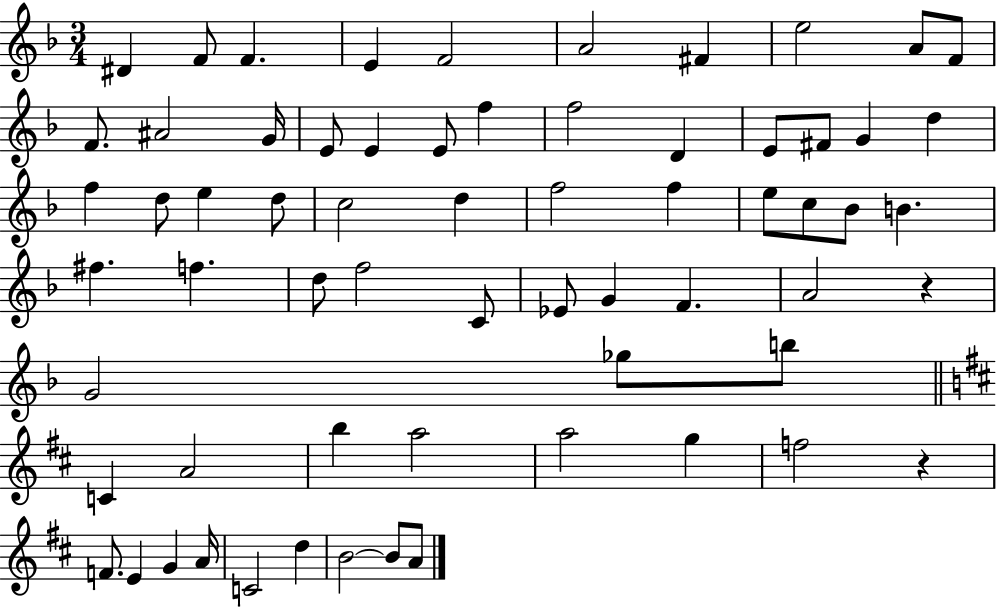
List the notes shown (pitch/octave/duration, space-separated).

D#4/q F4/e F4/q. E4/q F4/h A4/h F#4/q E5/h A4/e F4/e F4/e. A#4/h G4/s E4/e E4/q E4/e F5/q F5/h D4/q E4/e F#4/e G4/q D5/q F5/q D5/e E5/q D5/e C5/h D5/q F5/h F5/q E5/e C5/e Bb4/e B4/q. F#5/q. F5/q. D5/e F5/h C4/e Eb4/e G4/q F4/q. A4/h R/q G4/h Gb5/e B5/e C4/q A4/h B5/q A5/h A5/h G5/q F5/h R/q F4/e. E4/q G4/q A4/s C4/h D5/q B4/h B4/e A4/e